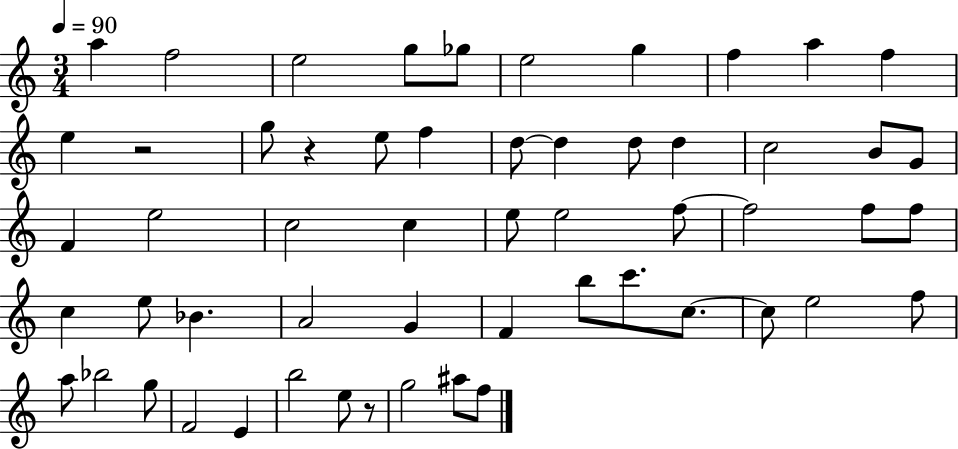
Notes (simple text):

A5/q F5/h E5/h G5/e Gb5/e E5/h G5/q F5/q A5/q F5/q E5/q R/h G5/e R/q E5/e F5/q D5/e D5/q D5/e D5/q C5/h B4/e G4/e F4/q E5/h C5/h C5/q E5/e E5/h F5/e F5/h F5/e F5/e C5/q E5/e Bb4/q. A4/h G4/q F4/q B5/e C6/e. C5/e. C5/e E5/h F5/e A5/e Bb5/h G5/e F4/h E4/q B5/h E5/e R/e G5/h A#5/e F5/e